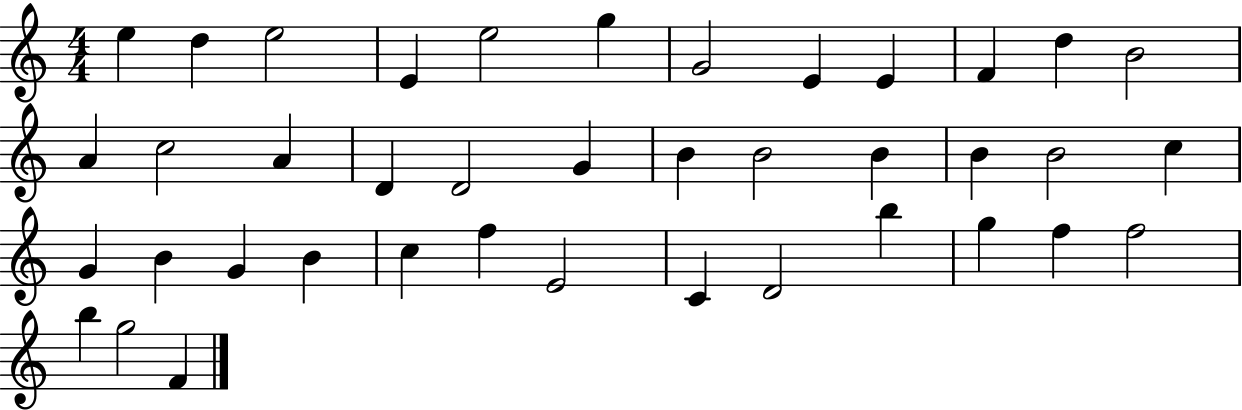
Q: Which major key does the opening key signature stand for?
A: C major